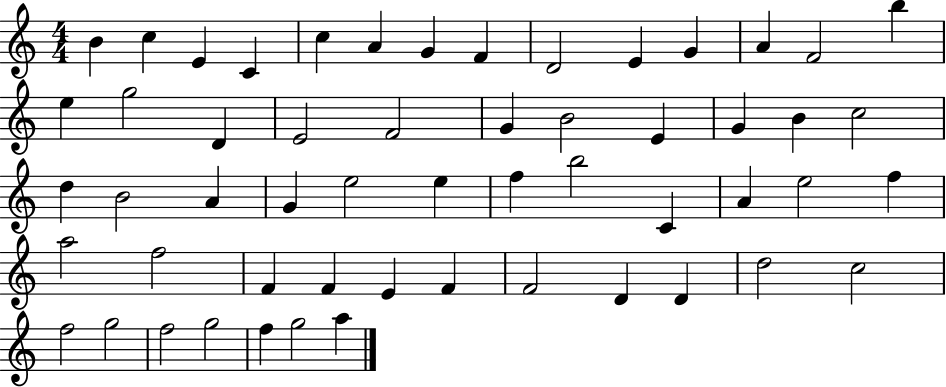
B4/q C5/q E4/q C4/q C5/q A4/q G4/q F4/q D4/h E4/q G4/q A4/q F4/h B5/q E5/q G5/h D4/q E4/h F4/h G4/q B4/h E4/q G4/q B4/q C5/h D5/q B4/h A4/q G4/q E5/h E5/q F5/q B5/h C4/q A4/q E5/h F5/q A5/h F5/h F4/q F4/q E4/q F4/q F4/h D4/q D4/q D5/h C5/h F5/h G5/h F5/h G5/h F5/q G5/h A5/q